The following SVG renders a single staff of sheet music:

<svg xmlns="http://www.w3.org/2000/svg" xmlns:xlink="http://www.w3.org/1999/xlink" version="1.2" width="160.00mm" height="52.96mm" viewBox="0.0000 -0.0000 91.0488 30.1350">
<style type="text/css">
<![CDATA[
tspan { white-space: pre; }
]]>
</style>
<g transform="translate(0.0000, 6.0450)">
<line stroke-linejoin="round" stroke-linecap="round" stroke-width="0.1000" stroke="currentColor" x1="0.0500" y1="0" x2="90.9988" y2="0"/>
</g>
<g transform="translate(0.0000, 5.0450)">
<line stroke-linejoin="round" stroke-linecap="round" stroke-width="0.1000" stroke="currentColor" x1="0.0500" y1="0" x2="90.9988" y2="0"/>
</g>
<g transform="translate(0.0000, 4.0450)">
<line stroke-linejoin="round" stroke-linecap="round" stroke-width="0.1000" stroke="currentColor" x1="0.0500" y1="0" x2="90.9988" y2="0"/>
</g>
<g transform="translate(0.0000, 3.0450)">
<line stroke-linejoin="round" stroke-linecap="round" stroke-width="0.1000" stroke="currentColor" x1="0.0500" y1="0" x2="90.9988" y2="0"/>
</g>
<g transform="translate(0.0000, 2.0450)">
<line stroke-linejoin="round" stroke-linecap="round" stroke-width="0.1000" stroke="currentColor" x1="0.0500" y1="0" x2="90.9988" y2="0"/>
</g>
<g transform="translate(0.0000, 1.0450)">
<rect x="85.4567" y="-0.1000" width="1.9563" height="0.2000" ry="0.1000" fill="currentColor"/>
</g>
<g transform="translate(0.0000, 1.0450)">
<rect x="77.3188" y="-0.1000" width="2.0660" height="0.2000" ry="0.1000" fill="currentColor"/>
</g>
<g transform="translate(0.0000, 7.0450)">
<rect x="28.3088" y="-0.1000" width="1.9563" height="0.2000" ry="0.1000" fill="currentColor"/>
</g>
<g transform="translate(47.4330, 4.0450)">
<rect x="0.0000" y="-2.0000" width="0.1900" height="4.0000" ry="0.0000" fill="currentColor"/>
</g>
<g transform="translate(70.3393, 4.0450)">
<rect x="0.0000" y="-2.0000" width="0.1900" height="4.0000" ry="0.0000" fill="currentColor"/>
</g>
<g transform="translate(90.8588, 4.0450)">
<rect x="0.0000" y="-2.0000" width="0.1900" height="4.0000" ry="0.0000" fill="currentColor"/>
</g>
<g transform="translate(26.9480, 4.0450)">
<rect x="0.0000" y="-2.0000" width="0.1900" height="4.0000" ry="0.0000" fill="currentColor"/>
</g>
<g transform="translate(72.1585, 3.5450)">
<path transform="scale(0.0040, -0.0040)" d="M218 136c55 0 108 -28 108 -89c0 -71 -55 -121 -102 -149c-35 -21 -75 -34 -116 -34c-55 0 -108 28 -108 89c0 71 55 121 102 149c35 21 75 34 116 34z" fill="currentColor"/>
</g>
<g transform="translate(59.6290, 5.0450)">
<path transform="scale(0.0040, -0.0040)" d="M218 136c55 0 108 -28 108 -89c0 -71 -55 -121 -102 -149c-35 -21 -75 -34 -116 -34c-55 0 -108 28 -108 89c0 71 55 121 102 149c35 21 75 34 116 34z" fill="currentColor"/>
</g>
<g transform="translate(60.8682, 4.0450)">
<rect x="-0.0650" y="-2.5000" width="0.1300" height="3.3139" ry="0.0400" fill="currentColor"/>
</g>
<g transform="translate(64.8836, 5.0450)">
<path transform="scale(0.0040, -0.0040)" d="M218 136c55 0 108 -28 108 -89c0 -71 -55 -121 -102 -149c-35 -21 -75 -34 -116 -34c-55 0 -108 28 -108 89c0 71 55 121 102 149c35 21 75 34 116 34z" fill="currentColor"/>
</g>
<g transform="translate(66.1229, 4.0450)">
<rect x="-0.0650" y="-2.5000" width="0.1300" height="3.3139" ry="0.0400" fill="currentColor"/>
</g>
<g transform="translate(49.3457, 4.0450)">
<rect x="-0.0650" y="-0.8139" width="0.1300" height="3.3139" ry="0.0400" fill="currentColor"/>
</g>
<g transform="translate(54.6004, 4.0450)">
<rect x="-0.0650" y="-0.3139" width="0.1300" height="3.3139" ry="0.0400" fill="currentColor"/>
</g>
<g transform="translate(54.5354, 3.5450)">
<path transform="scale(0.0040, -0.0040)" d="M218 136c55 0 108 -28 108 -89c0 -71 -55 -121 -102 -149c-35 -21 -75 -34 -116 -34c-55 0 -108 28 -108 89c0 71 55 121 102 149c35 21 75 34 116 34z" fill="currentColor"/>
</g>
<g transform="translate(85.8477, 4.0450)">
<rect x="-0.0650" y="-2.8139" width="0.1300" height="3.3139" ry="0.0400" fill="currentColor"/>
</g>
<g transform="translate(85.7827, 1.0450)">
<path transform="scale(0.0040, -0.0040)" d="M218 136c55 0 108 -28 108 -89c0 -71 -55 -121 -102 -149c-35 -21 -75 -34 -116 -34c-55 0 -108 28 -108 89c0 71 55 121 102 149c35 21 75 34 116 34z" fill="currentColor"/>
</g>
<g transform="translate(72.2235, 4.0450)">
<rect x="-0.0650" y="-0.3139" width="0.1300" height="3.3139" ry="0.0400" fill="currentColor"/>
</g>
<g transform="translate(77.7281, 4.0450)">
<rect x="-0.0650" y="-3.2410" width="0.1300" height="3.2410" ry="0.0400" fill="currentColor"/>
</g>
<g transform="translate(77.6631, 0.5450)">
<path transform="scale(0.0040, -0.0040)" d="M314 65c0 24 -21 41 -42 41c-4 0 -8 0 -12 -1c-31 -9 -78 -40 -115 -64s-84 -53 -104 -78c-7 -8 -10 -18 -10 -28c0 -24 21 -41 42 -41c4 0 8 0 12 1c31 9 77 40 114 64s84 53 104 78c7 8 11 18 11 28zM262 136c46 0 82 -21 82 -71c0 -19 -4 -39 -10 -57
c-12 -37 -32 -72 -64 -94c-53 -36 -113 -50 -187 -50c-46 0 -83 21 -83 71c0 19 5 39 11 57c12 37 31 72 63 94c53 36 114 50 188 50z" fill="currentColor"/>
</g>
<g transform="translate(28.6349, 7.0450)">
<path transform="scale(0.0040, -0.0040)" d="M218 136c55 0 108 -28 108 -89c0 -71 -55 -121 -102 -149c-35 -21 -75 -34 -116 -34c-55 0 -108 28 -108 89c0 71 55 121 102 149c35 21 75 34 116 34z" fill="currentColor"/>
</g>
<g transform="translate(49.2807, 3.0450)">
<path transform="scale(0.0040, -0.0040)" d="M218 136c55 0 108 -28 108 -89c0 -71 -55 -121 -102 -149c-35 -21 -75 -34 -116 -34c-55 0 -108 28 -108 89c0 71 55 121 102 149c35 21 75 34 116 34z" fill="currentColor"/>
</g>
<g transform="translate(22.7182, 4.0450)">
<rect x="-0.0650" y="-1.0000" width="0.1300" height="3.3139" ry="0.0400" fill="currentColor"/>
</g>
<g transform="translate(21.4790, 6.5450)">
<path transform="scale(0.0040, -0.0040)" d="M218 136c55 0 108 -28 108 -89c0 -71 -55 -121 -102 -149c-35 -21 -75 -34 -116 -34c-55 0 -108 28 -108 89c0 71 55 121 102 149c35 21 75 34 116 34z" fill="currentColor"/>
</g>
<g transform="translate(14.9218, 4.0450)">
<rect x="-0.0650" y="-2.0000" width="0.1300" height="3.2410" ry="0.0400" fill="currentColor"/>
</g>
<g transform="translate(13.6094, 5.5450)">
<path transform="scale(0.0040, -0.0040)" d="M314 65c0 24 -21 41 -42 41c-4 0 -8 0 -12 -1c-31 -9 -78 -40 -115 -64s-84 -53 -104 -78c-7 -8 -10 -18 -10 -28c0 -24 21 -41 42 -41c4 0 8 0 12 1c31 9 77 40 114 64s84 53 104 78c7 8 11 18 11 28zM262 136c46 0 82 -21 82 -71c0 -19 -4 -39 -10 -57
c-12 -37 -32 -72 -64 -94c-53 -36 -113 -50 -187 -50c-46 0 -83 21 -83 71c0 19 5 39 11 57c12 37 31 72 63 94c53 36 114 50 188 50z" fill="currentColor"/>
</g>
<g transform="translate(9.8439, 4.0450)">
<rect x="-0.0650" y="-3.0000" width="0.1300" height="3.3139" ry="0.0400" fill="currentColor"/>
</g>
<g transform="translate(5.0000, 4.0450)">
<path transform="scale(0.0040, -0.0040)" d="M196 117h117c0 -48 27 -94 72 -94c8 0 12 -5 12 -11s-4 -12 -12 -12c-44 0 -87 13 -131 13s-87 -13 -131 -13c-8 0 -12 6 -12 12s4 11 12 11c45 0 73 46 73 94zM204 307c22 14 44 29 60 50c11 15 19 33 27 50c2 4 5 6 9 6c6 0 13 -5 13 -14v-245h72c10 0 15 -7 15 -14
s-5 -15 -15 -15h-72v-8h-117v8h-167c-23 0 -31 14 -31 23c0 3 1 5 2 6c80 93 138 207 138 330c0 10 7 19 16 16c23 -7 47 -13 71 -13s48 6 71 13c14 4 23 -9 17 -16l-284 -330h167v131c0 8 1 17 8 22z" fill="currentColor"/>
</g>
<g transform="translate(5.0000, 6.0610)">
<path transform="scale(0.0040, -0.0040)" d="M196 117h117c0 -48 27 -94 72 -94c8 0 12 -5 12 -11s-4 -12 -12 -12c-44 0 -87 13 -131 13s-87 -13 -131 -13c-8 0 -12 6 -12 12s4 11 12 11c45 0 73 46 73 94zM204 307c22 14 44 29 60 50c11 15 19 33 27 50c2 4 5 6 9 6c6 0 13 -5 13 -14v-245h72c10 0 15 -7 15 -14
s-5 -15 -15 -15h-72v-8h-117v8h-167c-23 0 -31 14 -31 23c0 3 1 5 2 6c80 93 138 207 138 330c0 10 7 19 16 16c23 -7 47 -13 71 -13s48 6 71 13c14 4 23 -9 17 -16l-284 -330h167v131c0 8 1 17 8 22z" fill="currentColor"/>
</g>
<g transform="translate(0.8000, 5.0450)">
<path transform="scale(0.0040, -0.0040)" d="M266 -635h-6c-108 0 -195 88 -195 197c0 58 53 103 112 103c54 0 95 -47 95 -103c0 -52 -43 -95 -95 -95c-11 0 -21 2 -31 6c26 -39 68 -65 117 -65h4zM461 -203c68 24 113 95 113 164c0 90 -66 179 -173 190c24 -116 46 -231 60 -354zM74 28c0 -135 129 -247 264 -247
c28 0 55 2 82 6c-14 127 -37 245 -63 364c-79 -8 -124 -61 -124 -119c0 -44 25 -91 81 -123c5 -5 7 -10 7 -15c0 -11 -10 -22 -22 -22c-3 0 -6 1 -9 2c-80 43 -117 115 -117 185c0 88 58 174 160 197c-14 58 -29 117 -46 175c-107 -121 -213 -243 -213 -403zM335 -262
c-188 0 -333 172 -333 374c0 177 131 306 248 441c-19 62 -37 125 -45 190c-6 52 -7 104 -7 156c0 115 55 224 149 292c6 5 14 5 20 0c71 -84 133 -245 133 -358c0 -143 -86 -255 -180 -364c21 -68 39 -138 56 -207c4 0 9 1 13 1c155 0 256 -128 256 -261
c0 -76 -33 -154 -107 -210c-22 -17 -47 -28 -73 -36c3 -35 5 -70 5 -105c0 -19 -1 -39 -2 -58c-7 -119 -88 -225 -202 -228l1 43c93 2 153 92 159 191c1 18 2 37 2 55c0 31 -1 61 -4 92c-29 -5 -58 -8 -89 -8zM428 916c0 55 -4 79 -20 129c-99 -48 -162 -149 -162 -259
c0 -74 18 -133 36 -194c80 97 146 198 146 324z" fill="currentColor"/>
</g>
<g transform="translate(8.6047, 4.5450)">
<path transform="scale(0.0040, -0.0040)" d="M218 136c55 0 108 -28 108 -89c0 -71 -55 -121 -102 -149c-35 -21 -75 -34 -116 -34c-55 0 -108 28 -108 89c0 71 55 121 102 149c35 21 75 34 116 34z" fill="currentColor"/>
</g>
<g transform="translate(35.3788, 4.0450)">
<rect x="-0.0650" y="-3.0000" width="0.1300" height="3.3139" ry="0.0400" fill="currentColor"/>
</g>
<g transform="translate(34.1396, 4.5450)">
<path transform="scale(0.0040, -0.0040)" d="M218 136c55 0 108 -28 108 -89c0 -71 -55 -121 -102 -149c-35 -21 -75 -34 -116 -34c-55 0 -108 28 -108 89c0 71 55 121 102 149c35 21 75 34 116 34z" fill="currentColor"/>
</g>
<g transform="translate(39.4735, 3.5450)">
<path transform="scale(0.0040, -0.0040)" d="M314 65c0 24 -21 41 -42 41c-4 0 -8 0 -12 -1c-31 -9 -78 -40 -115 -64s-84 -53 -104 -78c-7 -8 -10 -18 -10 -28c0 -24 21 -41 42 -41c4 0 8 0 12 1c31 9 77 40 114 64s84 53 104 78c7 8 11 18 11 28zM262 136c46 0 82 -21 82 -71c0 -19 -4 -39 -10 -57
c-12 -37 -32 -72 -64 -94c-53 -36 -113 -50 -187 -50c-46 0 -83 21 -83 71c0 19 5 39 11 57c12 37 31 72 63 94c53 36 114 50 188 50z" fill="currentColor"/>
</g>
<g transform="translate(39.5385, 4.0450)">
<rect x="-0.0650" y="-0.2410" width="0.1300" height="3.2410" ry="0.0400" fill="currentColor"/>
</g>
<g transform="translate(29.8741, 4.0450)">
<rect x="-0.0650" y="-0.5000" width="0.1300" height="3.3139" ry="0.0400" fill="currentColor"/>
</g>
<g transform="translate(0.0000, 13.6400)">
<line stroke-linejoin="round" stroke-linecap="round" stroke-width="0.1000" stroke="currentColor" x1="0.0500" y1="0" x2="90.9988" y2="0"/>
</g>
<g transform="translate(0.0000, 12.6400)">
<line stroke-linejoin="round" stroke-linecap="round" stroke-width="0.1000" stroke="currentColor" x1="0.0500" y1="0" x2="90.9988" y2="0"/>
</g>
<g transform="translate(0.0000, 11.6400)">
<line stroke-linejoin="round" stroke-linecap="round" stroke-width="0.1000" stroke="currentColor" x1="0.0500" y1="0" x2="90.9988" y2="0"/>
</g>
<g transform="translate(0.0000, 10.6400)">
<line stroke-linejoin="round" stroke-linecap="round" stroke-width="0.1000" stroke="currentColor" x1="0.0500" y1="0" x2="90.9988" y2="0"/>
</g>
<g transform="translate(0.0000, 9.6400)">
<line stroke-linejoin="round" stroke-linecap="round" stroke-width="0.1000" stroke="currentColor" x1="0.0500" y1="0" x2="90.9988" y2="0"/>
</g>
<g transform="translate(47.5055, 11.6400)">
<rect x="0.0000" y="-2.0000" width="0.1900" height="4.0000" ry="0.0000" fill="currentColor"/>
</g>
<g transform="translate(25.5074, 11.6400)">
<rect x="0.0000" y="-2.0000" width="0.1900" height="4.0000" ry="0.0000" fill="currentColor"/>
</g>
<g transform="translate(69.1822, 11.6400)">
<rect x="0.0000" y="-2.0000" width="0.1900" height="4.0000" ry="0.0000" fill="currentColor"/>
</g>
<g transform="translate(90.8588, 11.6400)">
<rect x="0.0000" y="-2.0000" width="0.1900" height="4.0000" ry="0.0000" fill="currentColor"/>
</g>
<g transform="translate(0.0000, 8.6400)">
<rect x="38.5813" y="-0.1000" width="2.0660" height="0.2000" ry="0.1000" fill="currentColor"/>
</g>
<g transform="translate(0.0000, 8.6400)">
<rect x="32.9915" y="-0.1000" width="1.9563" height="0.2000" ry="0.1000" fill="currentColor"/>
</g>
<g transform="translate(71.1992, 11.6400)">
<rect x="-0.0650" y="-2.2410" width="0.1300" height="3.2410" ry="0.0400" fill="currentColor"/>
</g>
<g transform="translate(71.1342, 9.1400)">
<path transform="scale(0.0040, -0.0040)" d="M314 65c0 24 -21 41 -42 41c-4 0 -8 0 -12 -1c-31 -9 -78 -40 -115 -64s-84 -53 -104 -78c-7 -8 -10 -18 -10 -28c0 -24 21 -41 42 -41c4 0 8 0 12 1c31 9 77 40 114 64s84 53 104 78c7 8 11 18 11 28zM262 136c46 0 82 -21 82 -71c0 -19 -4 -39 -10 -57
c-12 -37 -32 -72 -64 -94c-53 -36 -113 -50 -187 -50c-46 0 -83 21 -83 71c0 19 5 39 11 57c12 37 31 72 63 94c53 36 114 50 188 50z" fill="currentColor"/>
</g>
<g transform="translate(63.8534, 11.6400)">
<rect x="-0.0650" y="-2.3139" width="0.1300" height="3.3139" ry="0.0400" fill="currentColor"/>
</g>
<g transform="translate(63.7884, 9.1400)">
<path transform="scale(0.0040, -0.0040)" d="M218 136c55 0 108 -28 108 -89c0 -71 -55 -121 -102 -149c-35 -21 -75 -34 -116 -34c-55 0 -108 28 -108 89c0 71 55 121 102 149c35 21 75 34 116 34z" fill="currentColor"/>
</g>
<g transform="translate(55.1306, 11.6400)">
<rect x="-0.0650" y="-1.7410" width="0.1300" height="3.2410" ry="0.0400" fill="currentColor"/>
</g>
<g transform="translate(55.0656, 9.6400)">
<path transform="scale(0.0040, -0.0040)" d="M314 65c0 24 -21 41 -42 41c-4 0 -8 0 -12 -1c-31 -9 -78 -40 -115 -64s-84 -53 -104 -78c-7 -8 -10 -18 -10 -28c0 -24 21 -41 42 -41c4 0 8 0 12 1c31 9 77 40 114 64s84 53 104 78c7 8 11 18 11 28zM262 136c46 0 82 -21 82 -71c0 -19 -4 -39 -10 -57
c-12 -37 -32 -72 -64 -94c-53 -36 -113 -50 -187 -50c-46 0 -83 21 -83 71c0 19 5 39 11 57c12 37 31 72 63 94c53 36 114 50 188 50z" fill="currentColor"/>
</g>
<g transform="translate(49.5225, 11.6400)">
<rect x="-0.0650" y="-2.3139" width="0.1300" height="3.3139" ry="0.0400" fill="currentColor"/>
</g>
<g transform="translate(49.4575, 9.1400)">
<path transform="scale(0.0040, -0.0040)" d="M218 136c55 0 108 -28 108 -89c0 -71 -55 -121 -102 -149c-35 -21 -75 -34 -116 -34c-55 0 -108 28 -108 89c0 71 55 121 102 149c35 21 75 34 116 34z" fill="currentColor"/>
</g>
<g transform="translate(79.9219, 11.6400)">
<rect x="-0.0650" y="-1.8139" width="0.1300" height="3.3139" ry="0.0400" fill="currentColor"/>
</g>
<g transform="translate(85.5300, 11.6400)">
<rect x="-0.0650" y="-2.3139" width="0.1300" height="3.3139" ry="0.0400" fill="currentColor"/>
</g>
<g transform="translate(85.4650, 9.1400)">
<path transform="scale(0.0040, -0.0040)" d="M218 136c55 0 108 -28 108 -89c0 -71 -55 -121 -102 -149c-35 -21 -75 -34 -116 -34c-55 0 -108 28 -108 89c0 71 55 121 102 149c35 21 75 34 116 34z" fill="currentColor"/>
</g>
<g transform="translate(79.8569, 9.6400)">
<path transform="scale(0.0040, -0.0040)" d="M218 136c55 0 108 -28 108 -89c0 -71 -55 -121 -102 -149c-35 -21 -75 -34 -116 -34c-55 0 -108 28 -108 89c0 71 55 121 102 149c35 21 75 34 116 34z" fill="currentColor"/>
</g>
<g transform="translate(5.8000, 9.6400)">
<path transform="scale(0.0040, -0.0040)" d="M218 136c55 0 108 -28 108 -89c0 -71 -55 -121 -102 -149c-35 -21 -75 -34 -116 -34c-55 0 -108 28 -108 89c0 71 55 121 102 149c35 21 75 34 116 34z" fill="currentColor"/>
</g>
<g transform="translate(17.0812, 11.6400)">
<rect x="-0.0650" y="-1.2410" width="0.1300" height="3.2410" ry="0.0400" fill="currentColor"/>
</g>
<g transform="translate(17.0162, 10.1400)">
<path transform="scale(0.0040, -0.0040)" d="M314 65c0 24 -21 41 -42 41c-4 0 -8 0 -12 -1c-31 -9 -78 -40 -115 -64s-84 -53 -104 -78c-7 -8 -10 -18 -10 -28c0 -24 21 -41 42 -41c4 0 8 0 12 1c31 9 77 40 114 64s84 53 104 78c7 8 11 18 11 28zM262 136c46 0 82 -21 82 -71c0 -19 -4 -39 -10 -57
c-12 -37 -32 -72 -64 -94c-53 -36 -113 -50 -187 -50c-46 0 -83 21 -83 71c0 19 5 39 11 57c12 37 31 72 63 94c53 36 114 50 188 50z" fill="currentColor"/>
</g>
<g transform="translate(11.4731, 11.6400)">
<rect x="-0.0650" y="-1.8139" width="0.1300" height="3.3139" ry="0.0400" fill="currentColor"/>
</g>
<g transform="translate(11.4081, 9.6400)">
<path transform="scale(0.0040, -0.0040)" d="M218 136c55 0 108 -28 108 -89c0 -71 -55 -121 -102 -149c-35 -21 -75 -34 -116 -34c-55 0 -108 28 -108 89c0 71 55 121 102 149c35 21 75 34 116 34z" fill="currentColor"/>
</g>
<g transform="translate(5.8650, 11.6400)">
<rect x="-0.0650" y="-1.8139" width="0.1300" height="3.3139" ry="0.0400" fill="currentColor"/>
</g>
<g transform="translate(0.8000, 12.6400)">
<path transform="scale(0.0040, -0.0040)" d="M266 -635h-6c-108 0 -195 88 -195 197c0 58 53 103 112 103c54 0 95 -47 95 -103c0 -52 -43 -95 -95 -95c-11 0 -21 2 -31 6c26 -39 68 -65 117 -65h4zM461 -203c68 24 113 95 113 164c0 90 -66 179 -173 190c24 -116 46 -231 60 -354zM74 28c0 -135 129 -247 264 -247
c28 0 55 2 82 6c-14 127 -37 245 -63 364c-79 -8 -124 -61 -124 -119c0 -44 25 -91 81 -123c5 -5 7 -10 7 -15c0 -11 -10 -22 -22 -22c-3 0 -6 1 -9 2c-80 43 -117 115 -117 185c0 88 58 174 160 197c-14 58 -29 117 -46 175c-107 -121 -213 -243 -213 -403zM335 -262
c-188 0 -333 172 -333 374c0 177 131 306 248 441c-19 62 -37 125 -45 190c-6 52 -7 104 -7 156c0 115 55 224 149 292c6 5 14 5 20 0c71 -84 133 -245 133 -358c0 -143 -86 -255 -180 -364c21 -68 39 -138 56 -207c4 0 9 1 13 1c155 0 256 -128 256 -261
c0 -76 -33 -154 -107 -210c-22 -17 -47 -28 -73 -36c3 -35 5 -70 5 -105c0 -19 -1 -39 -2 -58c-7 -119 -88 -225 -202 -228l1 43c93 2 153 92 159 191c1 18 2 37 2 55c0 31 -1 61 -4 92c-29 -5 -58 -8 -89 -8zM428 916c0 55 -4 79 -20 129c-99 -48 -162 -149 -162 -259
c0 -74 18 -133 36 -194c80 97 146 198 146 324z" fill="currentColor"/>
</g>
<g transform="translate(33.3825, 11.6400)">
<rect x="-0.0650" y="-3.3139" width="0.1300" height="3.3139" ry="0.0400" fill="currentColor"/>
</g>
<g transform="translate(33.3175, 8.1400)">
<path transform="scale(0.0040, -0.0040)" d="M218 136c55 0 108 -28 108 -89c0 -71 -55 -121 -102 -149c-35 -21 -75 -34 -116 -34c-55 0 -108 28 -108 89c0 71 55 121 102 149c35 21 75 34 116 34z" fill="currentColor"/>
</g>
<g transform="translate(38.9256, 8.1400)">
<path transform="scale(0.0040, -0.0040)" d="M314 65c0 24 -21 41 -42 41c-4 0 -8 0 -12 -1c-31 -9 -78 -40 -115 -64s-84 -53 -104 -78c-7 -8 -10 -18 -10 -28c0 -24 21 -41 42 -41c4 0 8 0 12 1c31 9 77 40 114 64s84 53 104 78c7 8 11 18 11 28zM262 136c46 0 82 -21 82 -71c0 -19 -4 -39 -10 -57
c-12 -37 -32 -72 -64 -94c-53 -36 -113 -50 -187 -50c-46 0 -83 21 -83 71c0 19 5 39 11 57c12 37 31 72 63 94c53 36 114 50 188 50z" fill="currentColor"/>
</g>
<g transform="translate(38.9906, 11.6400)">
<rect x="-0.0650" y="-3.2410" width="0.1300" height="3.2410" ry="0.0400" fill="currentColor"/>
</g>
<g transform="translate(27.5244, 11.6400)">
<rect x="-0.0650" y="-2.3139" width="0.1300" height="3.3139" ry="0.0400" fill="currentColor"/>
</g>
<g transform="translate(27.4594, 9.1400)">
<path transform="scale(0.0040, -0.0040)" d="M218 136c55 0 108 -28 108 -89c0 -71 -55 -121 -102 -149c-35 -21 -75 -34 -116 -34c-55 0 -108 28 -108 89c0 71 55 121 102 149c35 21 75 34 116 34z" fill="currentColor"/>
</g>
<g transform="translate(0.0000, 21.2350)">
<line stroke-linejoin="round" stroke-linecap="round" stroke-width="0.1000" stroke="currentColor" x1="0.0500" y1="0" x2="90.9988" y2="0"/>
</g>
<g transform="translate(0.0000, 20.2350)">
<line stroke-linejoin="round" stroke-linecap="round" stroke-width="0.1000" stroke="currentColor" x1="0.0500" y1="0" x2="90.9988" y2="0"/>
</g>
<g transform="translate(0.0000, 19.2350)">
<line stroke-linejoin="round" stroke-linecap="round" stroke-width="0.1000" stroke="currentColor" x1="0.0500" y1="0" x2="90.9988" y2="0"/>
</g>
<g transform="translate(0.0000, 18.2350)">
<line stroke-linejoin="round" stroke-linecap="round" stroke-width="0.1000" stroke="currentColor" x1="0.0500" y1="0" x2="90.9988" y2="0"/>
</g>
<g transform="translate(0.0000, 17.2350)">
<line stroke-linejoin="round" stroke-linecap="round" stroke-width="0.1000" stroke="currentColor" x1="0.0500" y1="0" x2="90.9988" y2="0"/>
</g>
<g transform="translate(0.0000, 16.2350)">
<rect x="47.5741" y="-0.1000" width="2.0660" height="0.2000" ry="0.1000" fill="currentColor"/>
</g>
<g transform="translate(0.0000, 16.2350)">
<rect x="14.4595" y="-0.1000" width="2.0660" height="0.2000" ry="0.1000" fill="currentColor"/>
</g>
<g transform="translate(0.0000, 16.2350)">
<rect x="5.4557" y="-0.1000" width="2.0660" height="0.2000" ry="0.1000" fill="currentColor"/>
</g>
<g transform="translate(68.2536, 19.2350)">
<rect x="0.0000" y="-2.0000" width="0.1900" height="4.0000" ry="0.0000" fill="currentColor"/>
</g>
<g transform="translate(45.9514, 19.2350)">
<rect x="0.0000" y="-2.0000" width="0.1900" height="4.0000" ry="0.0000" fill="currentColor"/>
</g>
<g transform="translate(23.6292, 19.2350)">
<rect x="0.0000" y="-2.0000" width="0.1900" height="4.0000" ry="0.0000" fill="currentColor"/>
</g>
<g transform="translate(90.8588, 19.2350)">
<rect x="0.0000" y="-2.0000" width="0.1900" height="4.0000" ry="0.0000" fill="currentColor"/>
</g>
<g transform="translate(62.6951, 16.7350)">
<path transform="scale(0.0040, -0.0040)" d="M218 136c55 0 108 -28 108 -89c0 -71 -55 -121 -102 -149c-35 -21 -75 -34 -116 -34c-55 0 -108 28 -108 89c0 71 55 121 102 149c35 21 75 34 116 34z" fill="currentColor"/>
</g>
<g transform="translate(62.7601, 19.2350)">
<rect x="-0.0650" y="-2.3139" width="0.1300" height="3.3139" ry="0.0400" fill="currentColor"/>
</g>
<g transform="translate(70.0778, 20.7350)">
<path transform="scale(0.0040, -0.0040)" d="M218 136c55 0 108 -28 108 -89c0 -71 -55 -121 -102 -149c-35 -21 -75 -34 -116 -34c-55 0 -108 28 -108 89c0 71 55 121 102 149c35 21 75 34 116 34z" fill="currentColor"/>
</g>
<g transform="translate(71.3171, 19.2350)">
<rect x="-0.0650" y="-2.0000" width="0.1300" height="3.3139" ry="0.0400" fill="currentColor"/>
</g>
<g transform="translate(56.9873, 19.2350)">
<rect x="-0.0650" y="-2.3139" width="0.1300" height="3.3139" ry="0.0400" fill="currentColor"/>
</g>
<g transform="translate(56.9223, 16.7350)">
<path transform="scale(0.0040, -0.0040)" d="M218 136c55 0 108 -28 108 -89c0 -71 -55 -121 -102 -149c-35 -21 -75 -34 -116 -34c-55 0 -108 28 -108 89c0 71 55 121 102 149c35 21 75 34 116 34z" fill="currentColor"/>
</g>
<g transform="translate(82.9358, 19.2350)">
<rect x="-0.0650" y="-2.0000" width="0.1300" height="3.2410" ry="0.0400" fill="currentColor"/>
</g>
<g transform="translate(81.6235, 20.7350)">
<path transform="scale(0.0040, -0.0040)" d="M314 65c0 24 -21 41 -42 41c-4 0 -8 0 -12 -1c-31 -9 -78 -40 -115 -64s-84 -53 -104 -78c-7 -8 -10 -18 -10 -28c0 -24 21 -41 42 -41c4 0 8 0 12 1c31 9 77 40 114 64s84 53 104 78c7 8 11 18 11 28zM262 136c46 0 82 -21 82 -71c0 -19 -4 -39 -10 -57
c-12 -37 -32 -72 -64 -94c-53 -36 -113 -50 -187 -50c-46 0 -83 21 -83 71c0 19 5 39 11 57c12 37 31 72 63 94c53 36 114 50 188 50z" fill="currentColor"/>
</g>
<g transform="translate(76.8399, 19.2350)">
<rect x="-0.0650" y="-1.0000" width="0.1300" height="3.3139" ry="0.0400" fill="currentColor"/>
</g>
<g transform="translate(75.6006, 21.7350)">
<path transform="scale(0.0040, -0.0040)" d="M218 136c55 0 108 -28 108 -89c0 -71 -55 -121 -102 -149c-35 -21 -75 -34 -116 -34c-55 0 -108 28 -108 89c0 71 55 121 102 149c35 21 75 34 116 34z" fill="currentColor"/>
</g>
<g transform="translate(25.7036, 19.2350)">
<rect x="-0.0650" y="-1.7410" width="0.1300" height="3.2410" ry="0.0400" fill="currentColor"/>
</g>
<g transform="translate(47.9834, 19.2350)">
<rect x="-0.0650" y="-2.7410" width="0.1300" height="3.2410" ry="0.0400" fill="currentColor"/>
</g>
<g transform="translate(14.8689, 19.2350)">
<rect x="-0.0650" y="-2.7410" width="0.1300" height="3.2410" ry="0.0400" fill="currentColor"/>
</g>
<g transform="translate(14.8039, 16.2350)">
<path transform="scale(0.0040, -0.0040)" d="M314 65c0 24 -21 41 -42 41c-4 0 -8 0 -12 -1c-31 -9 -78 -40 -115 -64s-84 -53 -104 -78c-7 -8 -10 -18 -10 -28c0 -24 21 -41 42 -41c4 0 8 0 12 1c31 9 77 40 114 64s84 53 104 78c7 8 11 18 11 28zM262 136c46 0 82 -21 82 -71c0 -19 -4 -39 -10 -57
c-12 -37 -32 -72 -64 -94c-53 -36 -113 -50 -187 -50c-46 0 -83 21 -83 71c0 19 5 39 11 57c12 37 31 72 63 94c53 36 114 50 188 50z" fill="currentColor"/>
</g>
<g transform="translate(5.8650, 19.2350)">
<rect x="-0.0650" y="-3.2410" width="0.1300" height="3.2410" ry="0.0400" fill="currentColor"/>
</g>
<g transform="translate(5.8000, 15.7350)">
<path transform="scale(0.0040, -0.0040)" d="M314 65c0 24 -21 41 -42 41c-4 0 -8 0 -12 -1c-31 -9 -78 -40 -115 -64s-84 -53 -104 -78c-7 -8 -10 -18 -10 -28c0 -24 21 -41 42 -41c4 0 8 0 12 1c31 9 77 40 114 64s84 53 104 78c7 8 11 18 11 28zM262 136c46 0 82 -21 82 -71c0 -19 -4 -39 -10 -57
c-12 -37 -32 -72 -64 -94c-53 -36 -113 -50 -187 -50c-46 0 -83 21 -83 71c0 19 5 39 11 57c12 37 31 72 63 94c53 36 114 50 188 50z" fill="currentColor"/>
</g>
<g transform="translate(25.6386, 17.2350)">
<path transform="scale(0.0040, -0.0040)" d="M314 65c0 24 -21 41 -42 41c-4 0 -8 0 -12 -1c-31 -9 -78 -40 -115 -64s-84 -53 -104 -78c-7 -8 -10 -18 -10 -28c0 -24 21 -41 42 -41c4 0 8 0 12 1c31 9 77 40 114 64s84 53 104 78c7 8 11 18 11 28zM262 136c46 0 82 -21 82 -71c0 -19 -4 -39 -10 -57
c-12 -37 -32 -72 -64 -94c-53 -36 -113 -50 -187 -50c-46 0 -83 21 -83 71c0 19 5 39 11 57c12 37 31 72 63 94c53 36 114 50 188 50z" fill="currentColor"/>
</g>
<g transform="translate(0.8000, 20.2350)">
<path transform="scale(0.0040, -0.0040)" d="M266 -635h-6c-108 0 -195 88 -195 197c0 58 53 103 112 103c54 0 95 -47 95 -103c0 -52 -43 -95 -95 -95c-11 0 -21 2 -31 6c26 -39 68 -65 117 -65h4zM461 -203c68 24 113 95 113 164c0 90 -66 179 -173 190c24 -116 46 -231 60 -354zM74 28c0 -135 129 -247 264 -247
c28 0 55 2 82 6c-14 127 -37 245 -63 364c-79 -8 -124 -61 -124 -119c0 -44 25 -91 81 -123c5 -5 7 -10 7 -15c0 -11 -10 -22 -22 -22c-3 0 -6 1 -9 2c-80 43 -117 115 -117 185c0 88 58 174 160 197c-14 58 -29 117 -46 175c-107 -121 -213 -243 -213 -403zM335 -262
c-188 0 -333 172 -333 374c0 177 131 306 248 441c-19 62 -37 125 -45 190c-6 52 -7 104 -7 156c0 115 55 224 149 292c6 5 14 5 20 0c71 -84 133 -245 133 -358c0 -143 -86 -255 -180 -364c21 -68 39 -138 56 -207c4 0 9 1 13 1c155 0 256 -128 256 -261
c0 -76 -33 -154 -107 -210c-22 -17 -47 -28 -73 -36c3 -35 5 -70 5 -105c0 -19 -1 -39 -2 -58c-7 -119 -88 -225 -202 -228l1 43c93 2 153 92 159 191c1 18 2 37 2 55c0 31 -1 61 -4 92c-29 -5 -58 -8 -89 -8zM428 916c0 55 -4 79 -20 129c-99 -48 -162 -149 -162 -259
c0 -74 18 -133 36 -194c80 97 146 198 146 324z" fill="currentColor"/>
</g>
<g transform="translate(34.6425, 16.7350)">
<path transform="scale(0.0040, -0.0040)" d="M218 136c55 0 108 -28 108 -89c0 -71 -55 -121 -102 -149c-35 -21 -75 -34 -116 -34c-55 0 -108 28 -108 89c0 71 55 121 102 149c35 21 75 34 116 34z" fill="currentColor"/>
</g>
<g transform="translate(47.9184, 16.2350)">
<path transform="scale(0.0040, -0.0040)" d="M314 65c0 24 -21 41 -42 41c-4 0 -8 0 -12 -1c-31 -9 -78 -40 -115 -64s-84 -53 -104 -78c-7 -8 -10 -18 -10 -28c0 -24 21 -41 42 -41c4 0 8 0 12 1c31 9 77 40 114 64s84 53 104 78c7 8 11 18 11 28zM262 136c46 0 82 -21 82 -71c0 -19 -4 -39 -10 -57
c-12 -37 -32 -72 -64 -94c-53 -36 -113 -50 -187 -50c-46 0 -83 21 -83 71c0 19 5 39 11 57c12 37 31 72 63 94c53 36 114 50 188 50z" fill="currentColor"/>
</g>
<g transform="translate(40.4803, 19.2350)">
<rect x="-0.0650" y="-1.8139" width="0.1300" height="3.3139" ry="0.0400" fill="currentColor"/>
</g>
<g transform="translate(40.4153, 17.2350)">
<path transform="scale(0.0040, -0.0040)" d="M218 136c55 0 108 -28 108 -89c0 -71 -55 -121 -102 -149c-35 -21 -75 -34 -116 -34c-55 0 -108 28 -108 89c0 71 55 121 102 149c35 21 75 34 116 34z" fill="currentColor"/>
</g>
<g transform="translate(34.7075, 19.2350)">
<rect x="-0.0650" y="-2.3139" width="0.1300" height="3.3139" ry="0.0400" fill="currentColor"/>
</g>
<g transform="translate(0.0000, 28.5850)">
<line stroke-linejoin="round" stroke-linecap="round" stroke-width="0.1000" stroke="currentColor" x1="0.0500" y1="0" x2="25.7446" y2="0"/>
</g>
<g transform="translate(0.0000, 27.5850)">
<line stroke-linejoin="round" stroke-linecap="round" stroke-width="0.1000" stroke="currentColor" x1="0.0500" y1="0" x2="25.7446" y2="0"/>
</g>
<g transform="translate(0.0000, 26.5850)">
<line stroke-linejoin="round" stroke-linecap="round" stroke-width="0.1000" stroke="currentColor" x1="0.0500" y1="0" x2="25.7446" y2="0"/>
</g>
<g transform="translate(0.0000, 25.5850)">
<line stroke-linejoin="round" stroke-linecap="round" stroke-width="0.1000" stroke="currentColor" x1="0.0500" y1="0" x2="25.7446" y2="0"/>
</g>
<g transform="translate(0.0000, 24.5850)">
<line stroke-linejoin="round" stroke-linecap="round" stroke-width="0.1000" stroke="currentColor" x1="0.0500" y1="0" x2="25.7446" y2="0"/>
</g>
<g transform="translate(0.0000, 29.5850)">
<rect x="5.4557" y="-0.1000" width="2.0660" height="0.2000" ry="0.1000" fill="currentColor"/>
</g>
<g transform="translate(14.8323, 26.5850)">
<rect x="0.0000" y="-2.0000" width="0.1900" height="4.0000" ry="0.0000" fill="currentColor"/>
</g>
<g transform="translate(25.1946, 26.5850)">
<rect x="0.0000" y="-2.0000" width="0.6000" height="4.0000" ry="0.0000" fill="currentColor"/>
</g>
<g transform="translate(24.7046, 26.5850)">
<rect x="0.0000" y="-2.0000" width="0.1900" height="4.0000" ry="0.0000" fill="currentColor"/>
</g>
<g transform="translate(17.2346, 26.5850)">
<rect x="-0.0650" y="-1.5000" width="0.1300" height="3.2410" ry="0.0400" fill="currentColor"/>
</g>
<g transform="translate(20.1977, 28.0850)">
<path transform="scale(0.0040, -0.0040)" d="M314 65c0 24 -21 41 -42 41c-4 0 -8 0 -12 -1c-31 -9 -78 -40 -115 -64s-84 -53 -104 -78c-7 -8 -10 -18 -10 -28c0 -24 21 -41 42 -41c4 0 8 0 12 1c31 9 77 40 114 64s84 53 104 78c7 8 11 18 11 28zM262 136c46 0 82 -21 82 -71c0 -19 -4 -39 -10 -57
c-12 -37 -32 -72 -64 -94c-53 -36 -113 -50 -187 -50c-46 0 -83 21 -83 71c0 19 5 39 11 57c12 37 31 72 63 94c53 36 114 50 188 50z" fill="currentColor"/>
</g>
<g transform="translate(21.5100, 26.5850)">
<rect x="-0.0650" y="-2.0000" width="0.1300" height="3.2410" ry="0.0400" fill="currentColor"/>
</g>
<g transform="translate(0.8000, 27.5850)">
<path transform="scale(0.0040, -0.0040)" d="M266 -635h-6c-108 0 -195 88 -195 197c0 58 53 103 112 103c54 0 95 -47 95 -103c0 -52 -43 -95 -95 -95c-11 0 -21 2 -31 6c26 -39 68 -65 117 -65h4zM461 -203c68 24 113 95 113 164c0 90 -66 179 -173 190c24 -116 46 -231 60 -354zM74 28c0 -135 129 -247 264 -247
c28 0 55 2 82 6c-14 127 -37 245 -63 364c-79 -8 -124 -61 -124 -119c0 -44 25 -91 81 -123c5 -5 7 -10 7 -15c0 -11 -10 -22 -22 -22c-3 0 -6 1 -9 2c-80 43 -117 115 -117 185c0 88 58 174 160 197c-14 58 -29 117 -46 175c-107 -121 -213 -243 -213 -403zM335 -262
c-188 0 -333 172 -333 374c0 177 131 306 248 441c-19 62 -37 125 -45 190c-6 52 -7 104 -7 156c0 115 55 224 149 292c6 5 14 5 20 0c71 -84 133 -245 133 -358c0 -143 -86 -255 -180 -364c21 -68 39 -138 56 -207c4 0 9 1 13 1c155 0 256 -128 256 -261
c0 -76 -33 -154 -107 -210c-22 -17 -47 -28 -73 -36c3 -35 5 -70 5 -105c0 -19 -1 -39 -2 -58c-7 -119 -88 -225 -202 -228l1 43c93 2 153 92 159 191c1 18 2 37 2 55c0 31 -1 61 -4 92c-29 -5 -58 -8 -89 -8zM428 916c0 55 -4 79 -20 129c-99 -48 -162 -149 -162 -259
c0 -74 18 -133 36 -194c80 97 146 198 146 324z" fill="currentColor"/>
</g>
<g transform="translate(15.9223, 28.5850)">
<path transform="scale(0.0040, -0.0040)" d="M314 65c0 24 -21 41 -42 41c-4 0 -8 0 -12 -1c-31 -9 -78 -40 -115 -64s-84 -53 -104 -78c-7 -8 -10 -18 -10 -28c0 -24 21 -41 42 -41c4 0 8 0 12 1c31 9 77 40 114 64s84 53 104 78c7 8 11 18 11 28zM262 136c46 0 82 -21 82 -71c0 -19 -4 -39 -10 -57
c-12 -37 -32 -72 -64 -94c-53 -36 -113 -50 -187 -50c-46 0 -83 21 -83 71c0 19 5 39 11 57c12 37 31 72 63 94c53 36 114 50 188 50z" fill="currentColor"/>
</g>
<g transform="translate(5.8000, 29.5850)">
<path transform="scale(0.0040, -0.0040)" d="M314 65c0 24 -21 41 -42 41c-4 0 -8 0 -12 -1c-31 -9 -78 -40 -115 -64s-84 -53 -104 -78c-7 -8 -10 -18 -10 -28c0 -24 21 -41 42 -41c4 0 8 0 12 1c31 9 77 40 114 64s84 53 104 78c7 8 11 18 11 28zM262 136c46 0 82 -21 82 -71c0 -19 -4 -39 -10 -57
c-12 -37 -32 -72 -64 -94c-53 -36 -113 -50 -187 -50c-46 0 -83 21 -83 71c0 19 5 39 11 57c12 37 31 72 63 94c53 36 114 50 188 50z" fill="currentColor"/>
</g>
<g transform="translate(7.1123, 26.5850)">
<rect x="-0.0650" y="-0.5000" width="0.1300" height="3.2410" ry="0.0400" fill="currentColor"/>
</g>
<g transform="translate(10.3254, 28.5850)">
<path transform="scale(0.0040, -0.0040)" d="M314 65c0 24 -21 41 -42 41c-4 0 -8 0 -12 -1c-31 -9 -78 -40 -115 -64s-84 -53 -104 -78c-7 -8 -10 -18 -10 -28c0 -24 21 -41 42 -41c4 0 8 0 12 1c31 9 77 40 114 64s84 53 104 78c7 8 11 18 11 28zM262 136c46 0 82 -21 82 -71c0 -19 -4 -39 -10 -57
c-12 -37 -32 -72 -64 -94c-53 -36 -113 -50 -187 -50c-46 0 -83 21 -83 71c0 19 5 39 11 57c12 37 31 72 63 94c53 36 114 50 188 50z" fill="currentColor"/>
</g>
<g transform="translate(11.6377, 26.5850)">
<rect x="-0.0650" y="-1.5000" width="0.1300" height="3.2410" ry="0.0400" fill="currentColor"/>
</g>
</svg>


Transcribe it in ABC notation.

X:1
T:
M:4/4
L:1/8
K:C
A2 F4 D2 | C2 A2 c4 | d2 c2 G2 G2 | c2 b4 a2 |
f2 f2 e4 | g2 b2 b4 | g2 f4 g2 | g4 f2 g2 |
b4 a4 | f4 g2 f2 | a4 g2 g2 | F2 D2 F4 |
C4 E4 | E4 F4 |]